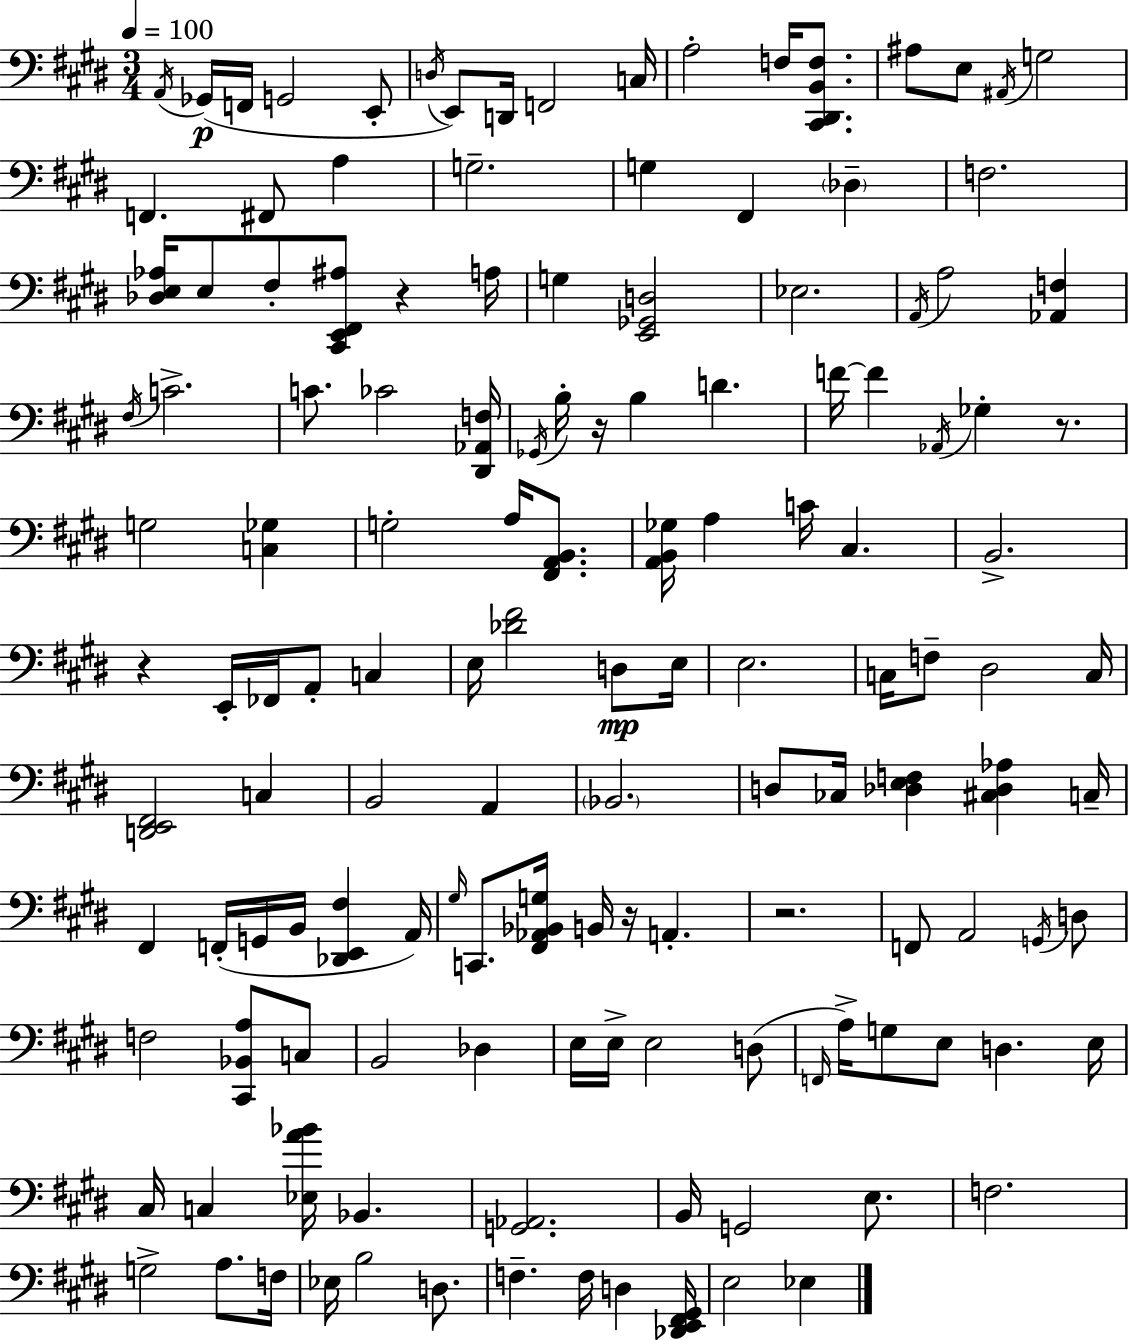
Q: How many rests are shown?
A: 6